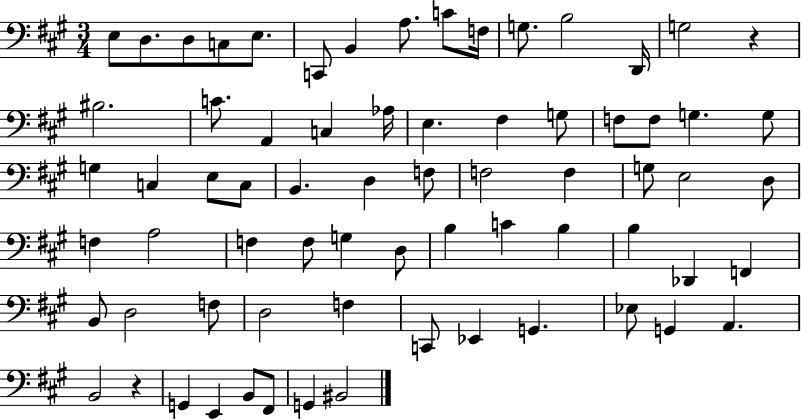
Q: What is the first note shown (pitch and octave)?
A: E3